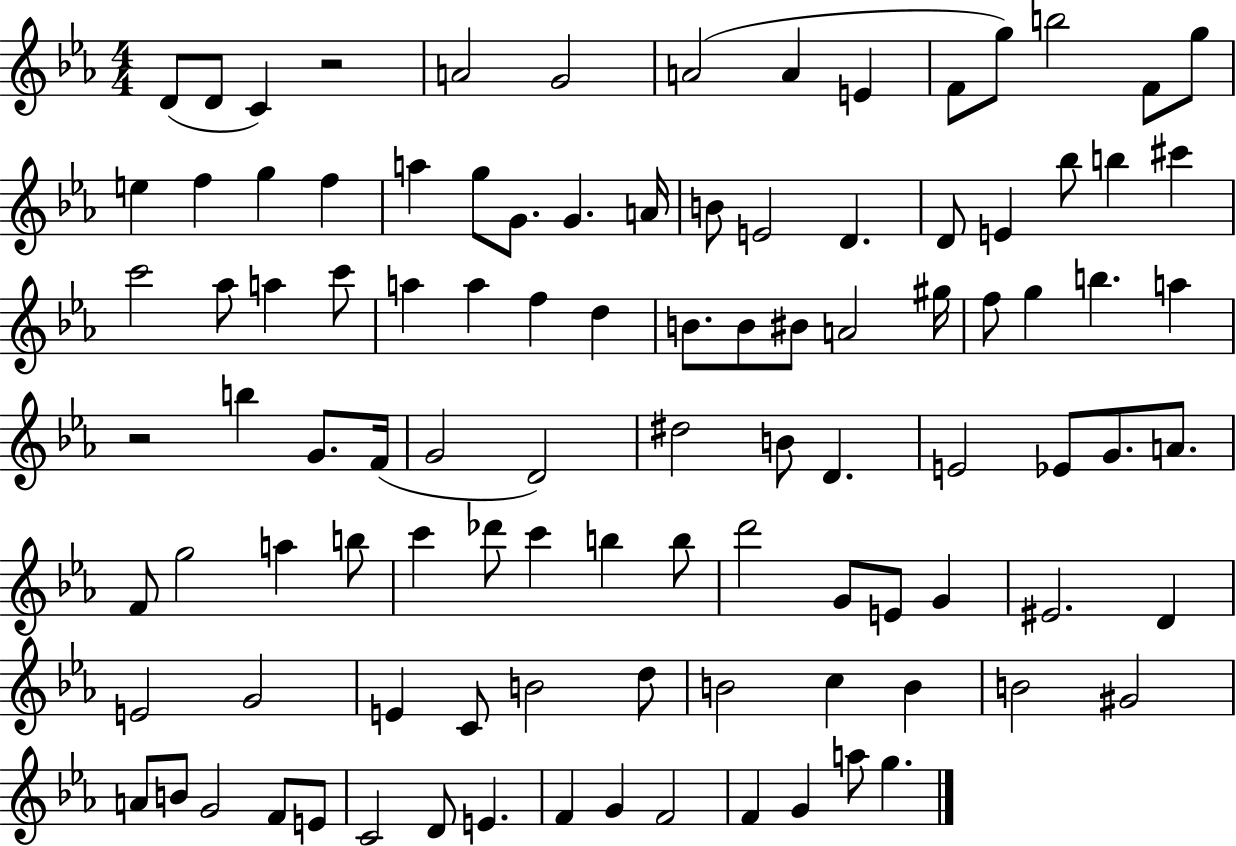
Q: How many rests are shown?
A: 2